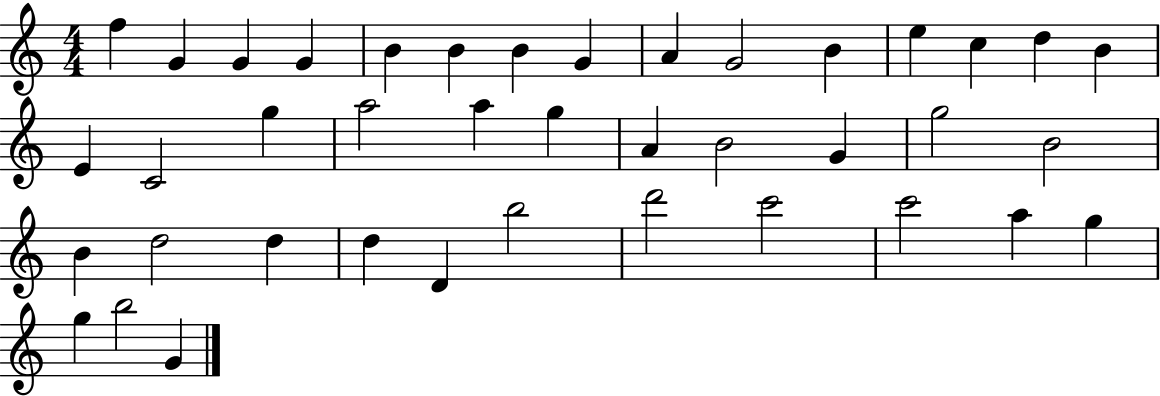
X:1
T:
M:4/4
L:1/8
K:C
f2 G2 G2 G2 | B2 B2 B2 G2 | A2 G4 B2 | e2 c2 d2 B2 |
E2 C4 g2 | a4 a2 g2 | A2 B4 G2 | g4 B4 |
B2 d4 d2 | d2 D2 b4 | d'4 c'4 | c'4 a2 g2 |
g2 b4 G2 |]